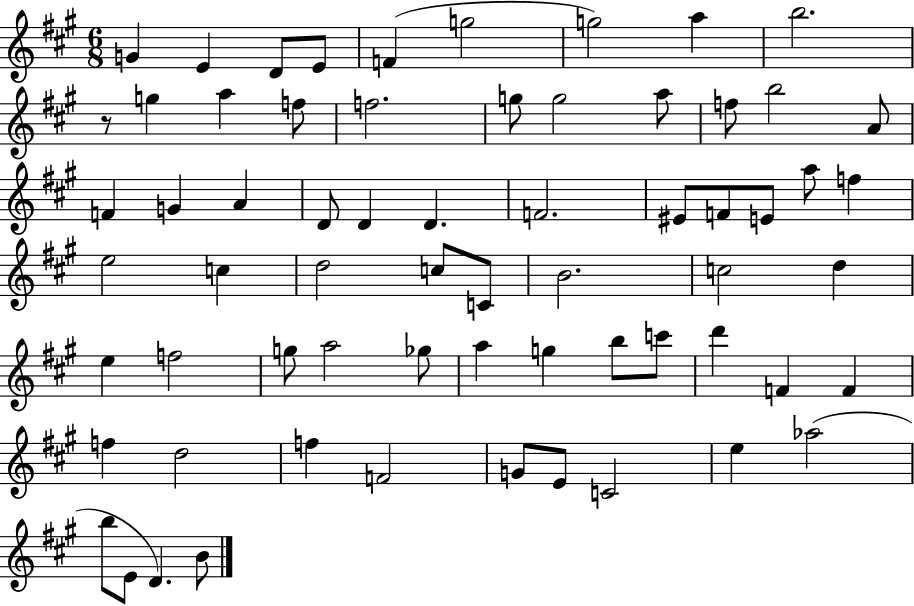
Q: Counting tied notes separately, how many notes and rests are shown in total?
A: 65